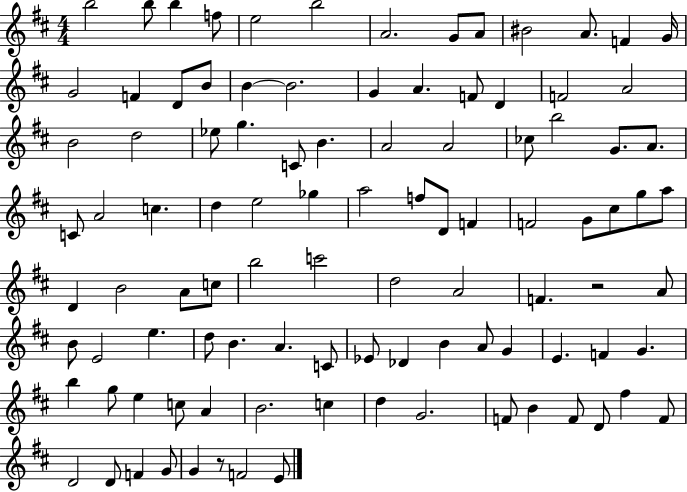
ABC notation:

X:1
T:
M:4/4
L:1/8
K:D
b4 b b2 =f | e4 b4 | A6 G A | ^B4 A3/2 =F2 G/2 |
G4 =F2 D B | B2- B6 | G2 A3 =F D2 | =F4 A4 |
B4 d4 | _e g3 =C B3 | A4 A4 | _c b4 G3/2 A3/2 |
=C A4 =c3 | d2 e4 _g2 | a4 =f D =F2 | =F4 G c g a |
D2 B4 A =c | b4 =c'4 | d4 A4 | =F3 z4 A |
B E4 e3 | d B3 A3 =C | _E _D2 B2 A G2 | E3 =F2 G3 |
b2 g e2 =c A2 | B6 =c2 | d2 G6 | =F B2 =F D ^f2 =F |
D4 D =F2 G | G2 z =F4 E |]